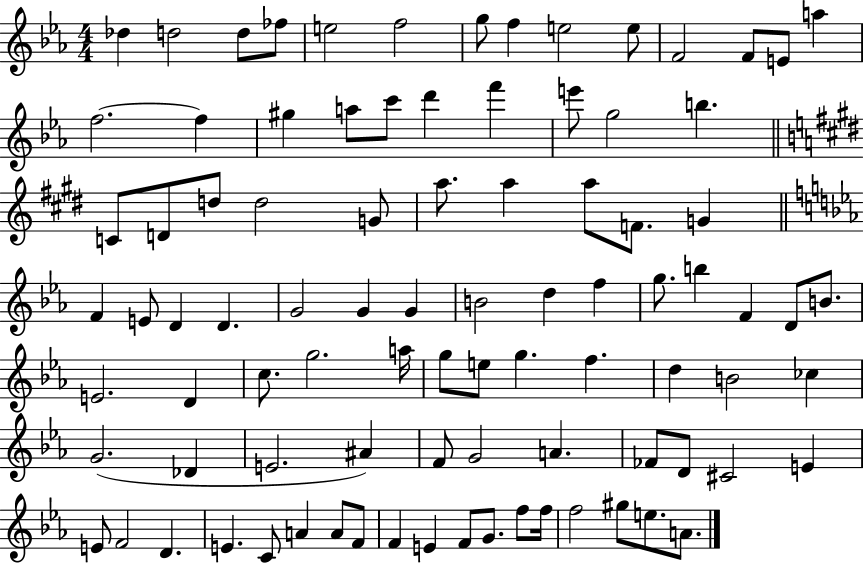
Db5/q D5/h D5/e Fb5/e E5/h F5/h G5/e F5/q E5/h E5/e F4/h F4/e E4/e A5/q F5/h. F5/q G#5/q A5/e C6/e D6/q F6/q E6/e G5/h B5/q. C4/e D4/e D5/e D5/h G4/e A5/e. A5/q A5/e F4/e. G4/q F4/q E4/e D4/q D4/q. G4/h G4/q G4/q B4/h D5/q F5/q G5/e. B5/q F4/q D4/e B4/e. E4/h. D4/q C5/e. G5/h. A5/s G5/e E5/e G5/q. F5/q. D5/q B4/h Cb5/q G4/h. Db4/q E4/h. A#4/q F4/e G4/h A4/q. Fb4/e D4/e C#4/h E4/q E4/e F4/h D4/q. E4/q. C4/e A4/q A4/e F4/e F4/q E4/q F4/e G4/e. F5/e F5/s F5/h G#5/e E5/e. A4/e.